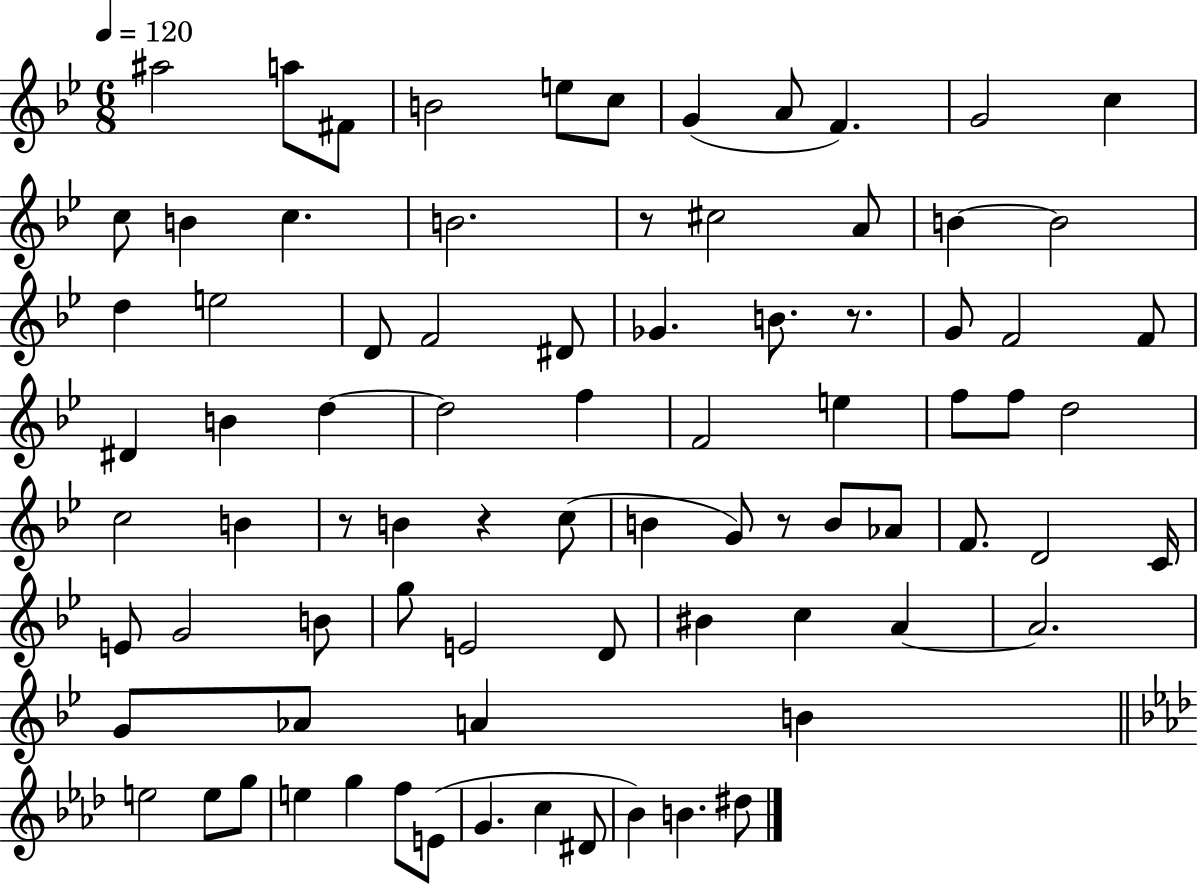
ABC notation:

X:1
T:
M:6/8
L:1/8
Q:1/4=120
K:Bb
^a4 =a ^F | =B4 =e c | (G2 A F3) | G4 c2 |
c =B2 c3 | =B6 | z ^c4 A | =B2- =B4 |
d2 =e4 | D F4 ^D | _G3 =B3/2 z3/2 | G F4 F |
^D2 =B2 =d2- | d4 f2 | F4 =e2 | f f d4 |
c4 =B2 | z =B2 z2 (c | =B2 G) z =B _A | F3/2 D4 C/2 |
=E G4 =B | g =E4 D | ^B2 c2 A2- | A6 |
G _A =A2 =B2 ||
K:Ab
=e4 =e g | =e2 g2 f (=E | G3 c2 ^D | B2) =B3 ^d |]